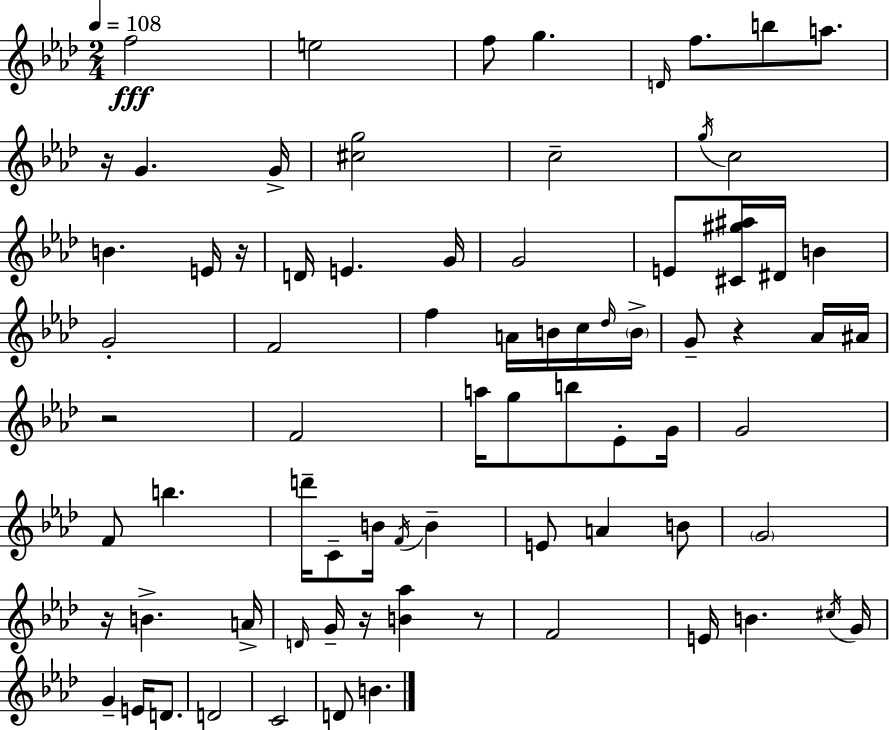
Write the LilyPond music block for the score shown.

{
  \clef treble
  \numericTimeSignature
  \time 2/4
  \key f \minor
  \tempo 4 = 108
  f''2\fff | e''2 | f''8 g''4. | \grace { d'16 } f''8. b''8 a''8. | \break r16 g'4. g'16-> | <cis'' g''>2 | c''2-- | \acciaccatura { g''16 } c''2 | \break b'4. e'16 r16 | d'16 e'4. g'16 | g'2 | e'8 <cis' gis'' ais''>16 dis'16 b'4 | \break g'2-. | f'2 | f''4 a'16 b'16 c''16 \grace { des''16 } \parenthesize b'16-> | g'8-- r4 aes'16 ais'16 | \break r2 | f'2 | a''16 g''8 b''8 ees'8-. g'16 | g'2 | \break f'8 b''4. | d'''16-- c'8-- b'16 \acciaccatura { f'16 } b'4-- | e'8 a'4 b'8 | \parenthesize g'2 | \break r16 b'4.-> a'16-> | \grace { d'16 } g'16-- r16 <b' aes''>4 r8 | f'2 | e'16 b'4. \acciaccatura { cis''16 } g'16 | \break g'4-- e'16 d'8. | d'2 | c'2 | d'8 b'4. | \break \bar "|."
}